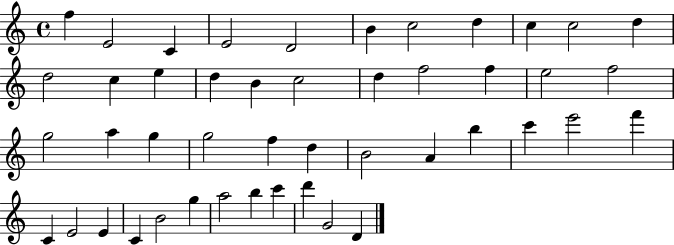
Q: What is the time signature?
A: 4/4